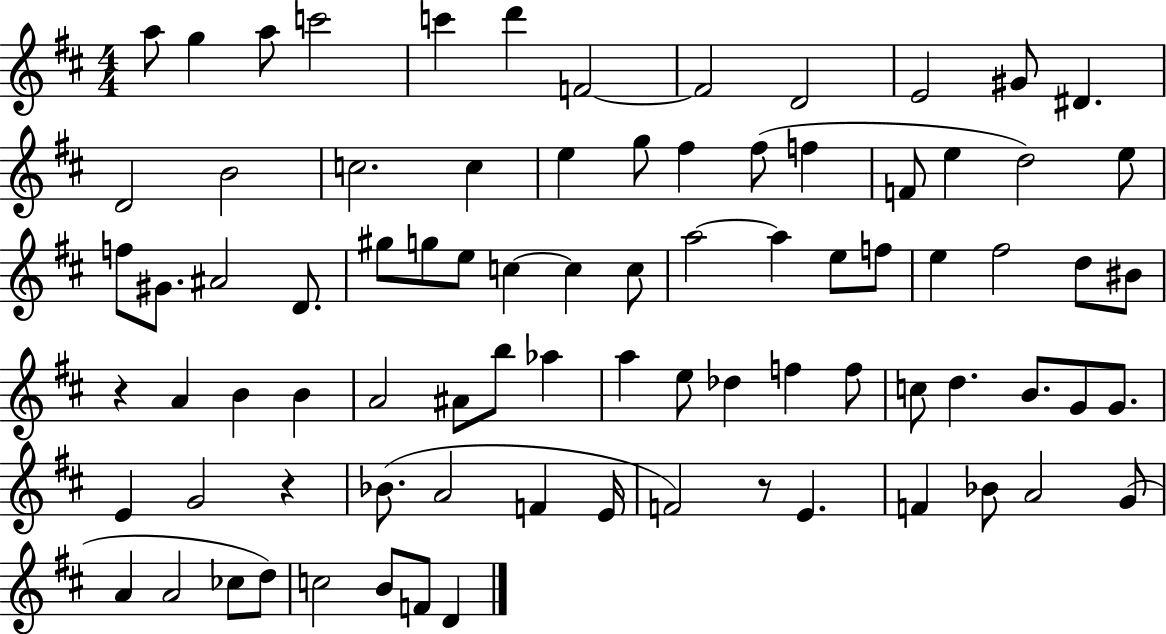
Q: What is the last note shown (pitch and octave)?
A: D4